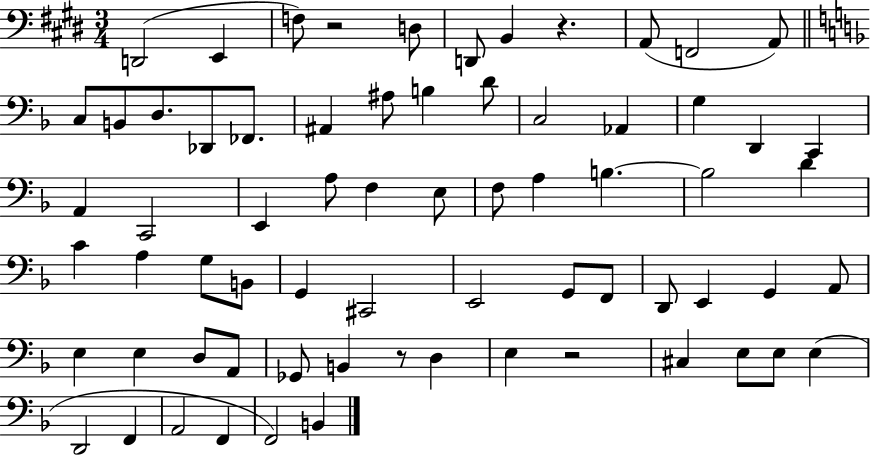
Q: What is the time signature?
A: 3/4